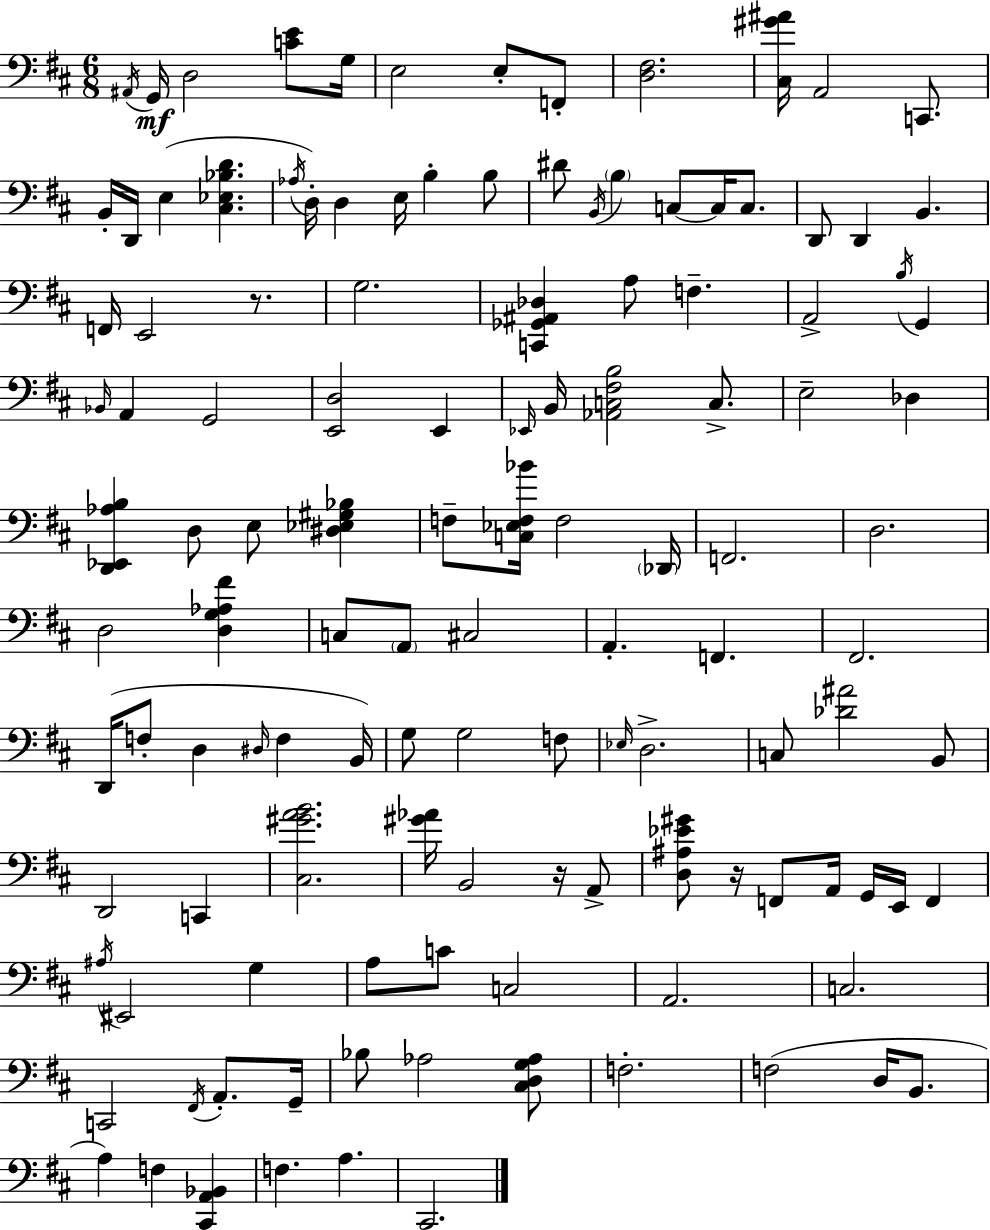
{
  \clef bass
  \numericTimeSignature
  \time 6/8
  \key d \major
  \acciaccatura { ais,16 }\mf g,16 d2 <c' e'>8 g16 | e2 e8-. f,8-. | <d fis>2. | <cis gis' ais'>16 a,2 c,8. | \break b,16-. d,16 e4( <cis ees bes d'>4. | \acciaccatura { aes16 } d16-.) d4 e16 b4-. b8 | dis'8 \acciaccatura { b,16 } \parenthesize b4 c8~ c16 c8. | d,8 d,4 b,4. | \break f,16 e,2 r8. | g2. | <c, ges, ais, des>4 a8 f4.-- | a,2-> \acciaccatura { b16 } g,4 | \break \grace { bes,16 } a,4 g,2 | <e, d>2 e,4 | \grace { ees,16 } b,16 <aes, c fis b>2 c8.-> | e2-- des4 | \break <d, ees, aes b>4 d8 e8 <dis ees gis bes>4 | f8-- <c ees f bes'>16 f2 \parenthesize des,16 | f,2. | d2. | \break d2 <d g aes fis'>4 | c8 \parenthesize a,8 cis2 | a,4.-. f,4. | fis,2. | \break d,16( f8-. d4 \grace { dis16 } f4 b,16) | g8 g2 f8 | \grace { ees16 } d2.-> | c8 <des' ais'>2 b,8 | \break d,2 c,4 | <cis gis' a' b'>2. | <gis' aes'>16 b,2 r16 a,8-> | <d ais ees' gis'>8 r16 f,8 a,16 g,16 e,16 f,4 | \break \acciaccatura { ais16 } eis,2 g4 | a8 c'8 c2 | a,2. | c2. | \break c,2 \acciaccatura { fis,16 } a,8.-. g,16-- | bes8 aes2 <cis d g aes>8 | f2.-. | f2( d16 b,8. | \break a4) f4 <cis, a, bes,>4 | f4. a4. | cis,2. | \bar "|."
}